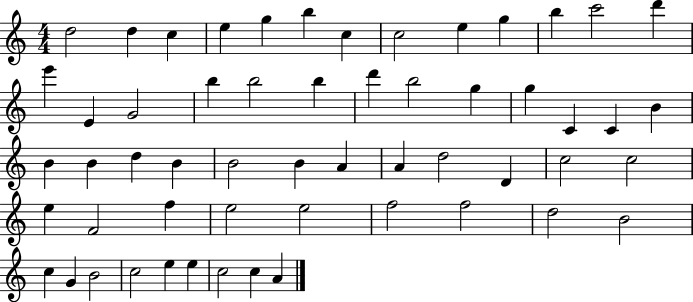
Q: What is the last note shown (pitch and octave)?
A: A4